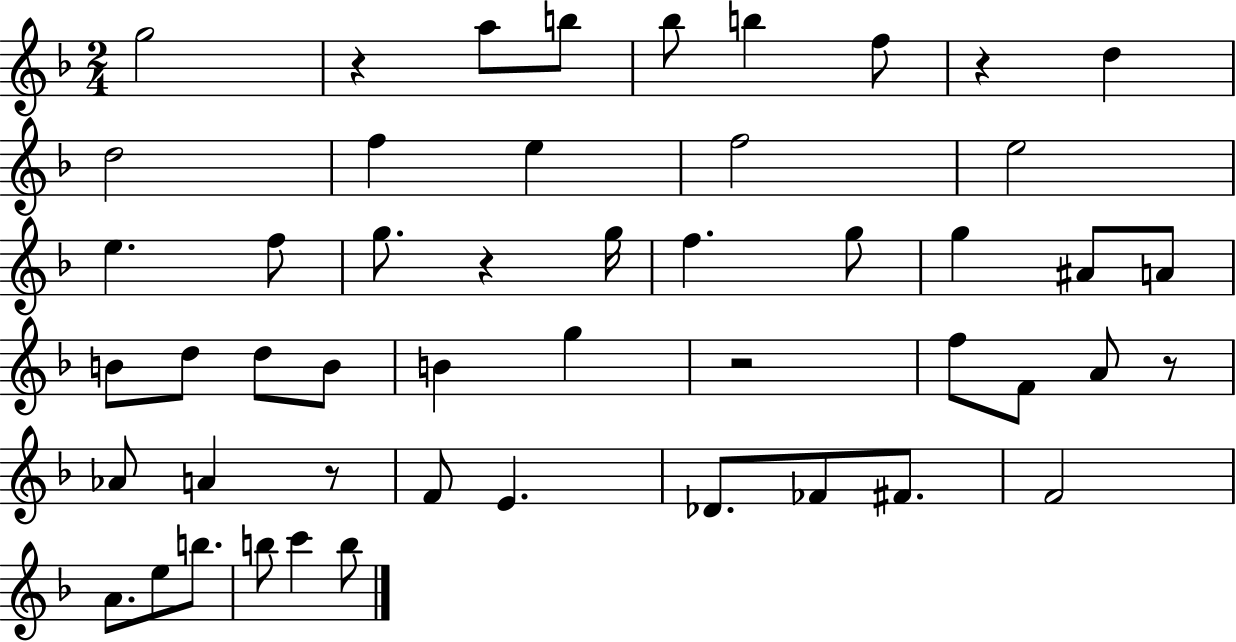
G5/h R/q A5/e B5/e Bb5/e B5/q F5/e R/q D5/q D5/h F5/q E5/q F5/h E5/h E5/q. F5/e G5/e. R/q G5/s F5/q. G5/e G5/q A#4/e A4/e B4/e D5/e D5/e B4/e B4/q G5/q R/h F5/e F4/e A4/e R/e Ab4/e A4/q R/e F4/e E4/q. Db4/e. Fb4/e F#4/e. F4/h A4/e. E5/e B5/e. B5/e C6/q B5/e